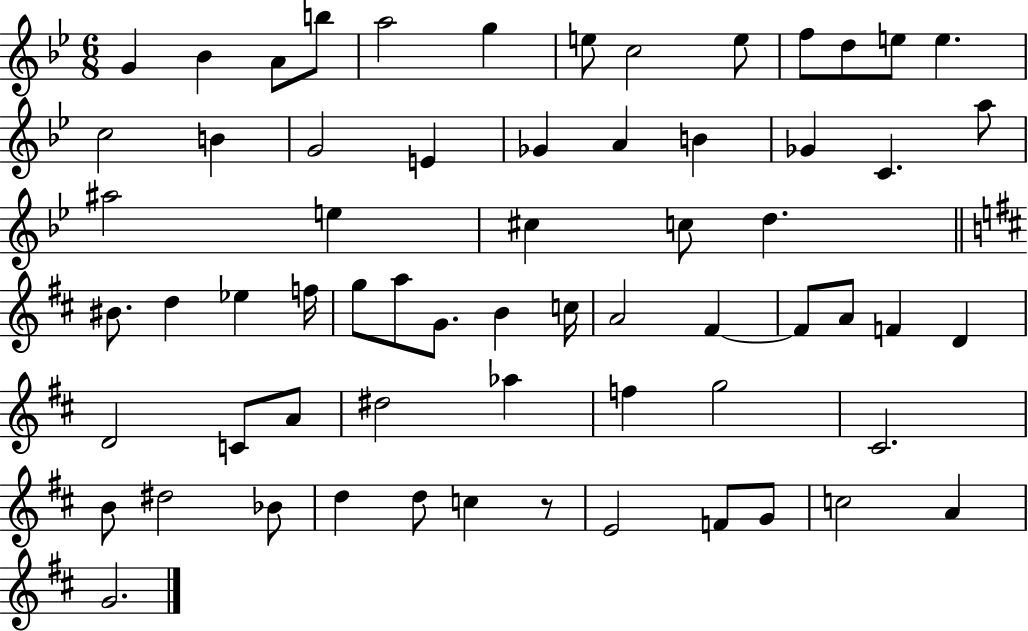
{
  \clef treble
  \numericTimeSignature
  \time 6/8
  \key bes \major
  g'4 bes'4 a'8 b''8 | a''2 g''4 | e''8 c''2 e''8 | f''8 d''8 e''8 e''4. | \break c''2 b'4 | g'2 e'4 | ges'4 a'4 b'4 | ges'4 c'4. a''8 | \break ais''2 e''4 | cis''4 c''8 d''4. | \bar "||" \break \key d \major bis'8. d''4 ees''4 f''16 | g''8 a''8 g'8. b'4 c''16 | a'2 fis'4~ | fis'8 a'8 f'4 d'4 | \break d'2 c'8 a'8 | dis''2 aes''4 | f''4 g''2 | cis'2. | \break b'8 dis''2 bes'8 | d''4 d''8 c''4 r8 | e'2 f'8 g'8 | c''2 a'4 | \break g'2. | \bar "|."
}